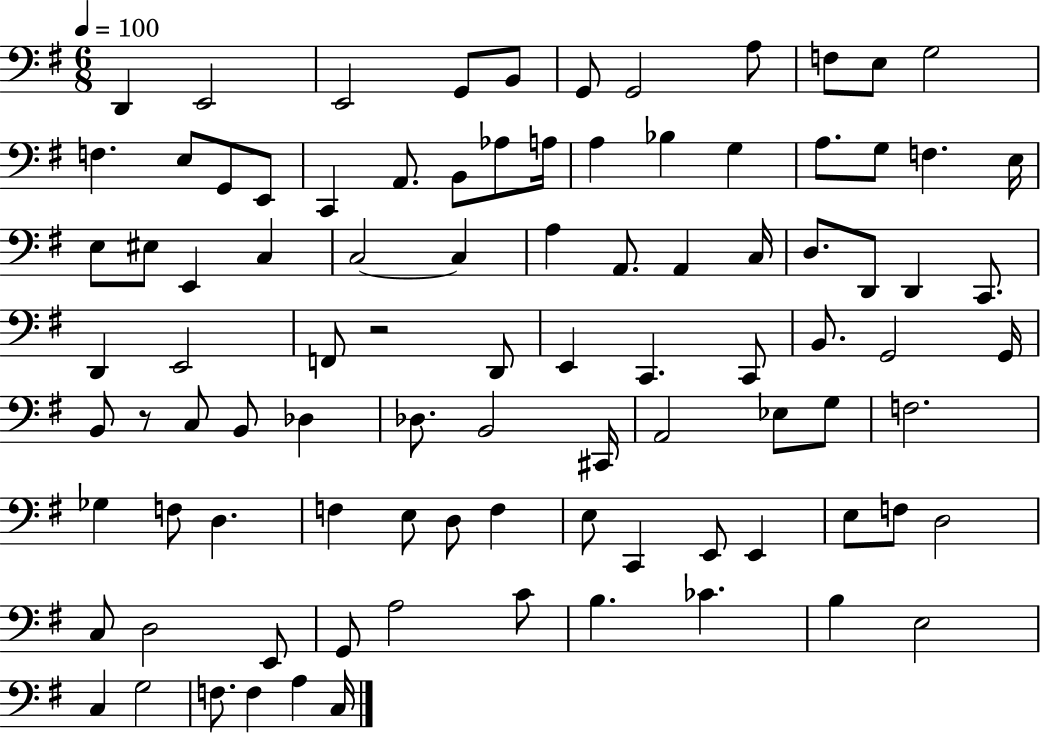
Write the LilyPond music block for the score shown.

{
  \clef bass
  \numericTimeSignature
  \time 6/8
  \key g \major
  \tempo 4 = 100
  d,4 e,2 | e,2 g,8 b,8 | g,8 g,2 a8 | f8 e8 g2 | \break f4. e8 g,8 e,8 | c,4 a,8. b,8 aes8 a16 | a4 bes4 g4 | a8. g8 f4. e16 | \break e8 eis8 e,4 c4 | c2~ c4 | a4 a,8. a,4 c16 | d8. d,8 d,4 c,8. | \break d,4 e,2 | f,8 r2 d,8 | e,4 c,4. c,8 | b,8. g,2 g,16 | \break b,8 r8 c8 b,8 des4 | des8. b,2 cis,16 | a,2 ees8 g8 | f2. | \break ges4 f8 d4. | f4 e8 d8 f4 | e8 c,4 e,8 e,4 | e8 f8 d2 | \break c8 d2 e,8 | g,8 a2 c'8 | b4. ces'4. | b4 e2 | \break c4 g2 | f8. f4 a4 c16 | \bar "|."
}